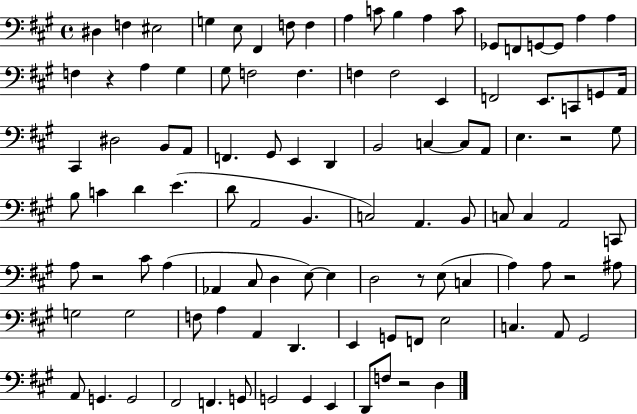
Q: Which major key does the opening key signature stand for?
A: A major